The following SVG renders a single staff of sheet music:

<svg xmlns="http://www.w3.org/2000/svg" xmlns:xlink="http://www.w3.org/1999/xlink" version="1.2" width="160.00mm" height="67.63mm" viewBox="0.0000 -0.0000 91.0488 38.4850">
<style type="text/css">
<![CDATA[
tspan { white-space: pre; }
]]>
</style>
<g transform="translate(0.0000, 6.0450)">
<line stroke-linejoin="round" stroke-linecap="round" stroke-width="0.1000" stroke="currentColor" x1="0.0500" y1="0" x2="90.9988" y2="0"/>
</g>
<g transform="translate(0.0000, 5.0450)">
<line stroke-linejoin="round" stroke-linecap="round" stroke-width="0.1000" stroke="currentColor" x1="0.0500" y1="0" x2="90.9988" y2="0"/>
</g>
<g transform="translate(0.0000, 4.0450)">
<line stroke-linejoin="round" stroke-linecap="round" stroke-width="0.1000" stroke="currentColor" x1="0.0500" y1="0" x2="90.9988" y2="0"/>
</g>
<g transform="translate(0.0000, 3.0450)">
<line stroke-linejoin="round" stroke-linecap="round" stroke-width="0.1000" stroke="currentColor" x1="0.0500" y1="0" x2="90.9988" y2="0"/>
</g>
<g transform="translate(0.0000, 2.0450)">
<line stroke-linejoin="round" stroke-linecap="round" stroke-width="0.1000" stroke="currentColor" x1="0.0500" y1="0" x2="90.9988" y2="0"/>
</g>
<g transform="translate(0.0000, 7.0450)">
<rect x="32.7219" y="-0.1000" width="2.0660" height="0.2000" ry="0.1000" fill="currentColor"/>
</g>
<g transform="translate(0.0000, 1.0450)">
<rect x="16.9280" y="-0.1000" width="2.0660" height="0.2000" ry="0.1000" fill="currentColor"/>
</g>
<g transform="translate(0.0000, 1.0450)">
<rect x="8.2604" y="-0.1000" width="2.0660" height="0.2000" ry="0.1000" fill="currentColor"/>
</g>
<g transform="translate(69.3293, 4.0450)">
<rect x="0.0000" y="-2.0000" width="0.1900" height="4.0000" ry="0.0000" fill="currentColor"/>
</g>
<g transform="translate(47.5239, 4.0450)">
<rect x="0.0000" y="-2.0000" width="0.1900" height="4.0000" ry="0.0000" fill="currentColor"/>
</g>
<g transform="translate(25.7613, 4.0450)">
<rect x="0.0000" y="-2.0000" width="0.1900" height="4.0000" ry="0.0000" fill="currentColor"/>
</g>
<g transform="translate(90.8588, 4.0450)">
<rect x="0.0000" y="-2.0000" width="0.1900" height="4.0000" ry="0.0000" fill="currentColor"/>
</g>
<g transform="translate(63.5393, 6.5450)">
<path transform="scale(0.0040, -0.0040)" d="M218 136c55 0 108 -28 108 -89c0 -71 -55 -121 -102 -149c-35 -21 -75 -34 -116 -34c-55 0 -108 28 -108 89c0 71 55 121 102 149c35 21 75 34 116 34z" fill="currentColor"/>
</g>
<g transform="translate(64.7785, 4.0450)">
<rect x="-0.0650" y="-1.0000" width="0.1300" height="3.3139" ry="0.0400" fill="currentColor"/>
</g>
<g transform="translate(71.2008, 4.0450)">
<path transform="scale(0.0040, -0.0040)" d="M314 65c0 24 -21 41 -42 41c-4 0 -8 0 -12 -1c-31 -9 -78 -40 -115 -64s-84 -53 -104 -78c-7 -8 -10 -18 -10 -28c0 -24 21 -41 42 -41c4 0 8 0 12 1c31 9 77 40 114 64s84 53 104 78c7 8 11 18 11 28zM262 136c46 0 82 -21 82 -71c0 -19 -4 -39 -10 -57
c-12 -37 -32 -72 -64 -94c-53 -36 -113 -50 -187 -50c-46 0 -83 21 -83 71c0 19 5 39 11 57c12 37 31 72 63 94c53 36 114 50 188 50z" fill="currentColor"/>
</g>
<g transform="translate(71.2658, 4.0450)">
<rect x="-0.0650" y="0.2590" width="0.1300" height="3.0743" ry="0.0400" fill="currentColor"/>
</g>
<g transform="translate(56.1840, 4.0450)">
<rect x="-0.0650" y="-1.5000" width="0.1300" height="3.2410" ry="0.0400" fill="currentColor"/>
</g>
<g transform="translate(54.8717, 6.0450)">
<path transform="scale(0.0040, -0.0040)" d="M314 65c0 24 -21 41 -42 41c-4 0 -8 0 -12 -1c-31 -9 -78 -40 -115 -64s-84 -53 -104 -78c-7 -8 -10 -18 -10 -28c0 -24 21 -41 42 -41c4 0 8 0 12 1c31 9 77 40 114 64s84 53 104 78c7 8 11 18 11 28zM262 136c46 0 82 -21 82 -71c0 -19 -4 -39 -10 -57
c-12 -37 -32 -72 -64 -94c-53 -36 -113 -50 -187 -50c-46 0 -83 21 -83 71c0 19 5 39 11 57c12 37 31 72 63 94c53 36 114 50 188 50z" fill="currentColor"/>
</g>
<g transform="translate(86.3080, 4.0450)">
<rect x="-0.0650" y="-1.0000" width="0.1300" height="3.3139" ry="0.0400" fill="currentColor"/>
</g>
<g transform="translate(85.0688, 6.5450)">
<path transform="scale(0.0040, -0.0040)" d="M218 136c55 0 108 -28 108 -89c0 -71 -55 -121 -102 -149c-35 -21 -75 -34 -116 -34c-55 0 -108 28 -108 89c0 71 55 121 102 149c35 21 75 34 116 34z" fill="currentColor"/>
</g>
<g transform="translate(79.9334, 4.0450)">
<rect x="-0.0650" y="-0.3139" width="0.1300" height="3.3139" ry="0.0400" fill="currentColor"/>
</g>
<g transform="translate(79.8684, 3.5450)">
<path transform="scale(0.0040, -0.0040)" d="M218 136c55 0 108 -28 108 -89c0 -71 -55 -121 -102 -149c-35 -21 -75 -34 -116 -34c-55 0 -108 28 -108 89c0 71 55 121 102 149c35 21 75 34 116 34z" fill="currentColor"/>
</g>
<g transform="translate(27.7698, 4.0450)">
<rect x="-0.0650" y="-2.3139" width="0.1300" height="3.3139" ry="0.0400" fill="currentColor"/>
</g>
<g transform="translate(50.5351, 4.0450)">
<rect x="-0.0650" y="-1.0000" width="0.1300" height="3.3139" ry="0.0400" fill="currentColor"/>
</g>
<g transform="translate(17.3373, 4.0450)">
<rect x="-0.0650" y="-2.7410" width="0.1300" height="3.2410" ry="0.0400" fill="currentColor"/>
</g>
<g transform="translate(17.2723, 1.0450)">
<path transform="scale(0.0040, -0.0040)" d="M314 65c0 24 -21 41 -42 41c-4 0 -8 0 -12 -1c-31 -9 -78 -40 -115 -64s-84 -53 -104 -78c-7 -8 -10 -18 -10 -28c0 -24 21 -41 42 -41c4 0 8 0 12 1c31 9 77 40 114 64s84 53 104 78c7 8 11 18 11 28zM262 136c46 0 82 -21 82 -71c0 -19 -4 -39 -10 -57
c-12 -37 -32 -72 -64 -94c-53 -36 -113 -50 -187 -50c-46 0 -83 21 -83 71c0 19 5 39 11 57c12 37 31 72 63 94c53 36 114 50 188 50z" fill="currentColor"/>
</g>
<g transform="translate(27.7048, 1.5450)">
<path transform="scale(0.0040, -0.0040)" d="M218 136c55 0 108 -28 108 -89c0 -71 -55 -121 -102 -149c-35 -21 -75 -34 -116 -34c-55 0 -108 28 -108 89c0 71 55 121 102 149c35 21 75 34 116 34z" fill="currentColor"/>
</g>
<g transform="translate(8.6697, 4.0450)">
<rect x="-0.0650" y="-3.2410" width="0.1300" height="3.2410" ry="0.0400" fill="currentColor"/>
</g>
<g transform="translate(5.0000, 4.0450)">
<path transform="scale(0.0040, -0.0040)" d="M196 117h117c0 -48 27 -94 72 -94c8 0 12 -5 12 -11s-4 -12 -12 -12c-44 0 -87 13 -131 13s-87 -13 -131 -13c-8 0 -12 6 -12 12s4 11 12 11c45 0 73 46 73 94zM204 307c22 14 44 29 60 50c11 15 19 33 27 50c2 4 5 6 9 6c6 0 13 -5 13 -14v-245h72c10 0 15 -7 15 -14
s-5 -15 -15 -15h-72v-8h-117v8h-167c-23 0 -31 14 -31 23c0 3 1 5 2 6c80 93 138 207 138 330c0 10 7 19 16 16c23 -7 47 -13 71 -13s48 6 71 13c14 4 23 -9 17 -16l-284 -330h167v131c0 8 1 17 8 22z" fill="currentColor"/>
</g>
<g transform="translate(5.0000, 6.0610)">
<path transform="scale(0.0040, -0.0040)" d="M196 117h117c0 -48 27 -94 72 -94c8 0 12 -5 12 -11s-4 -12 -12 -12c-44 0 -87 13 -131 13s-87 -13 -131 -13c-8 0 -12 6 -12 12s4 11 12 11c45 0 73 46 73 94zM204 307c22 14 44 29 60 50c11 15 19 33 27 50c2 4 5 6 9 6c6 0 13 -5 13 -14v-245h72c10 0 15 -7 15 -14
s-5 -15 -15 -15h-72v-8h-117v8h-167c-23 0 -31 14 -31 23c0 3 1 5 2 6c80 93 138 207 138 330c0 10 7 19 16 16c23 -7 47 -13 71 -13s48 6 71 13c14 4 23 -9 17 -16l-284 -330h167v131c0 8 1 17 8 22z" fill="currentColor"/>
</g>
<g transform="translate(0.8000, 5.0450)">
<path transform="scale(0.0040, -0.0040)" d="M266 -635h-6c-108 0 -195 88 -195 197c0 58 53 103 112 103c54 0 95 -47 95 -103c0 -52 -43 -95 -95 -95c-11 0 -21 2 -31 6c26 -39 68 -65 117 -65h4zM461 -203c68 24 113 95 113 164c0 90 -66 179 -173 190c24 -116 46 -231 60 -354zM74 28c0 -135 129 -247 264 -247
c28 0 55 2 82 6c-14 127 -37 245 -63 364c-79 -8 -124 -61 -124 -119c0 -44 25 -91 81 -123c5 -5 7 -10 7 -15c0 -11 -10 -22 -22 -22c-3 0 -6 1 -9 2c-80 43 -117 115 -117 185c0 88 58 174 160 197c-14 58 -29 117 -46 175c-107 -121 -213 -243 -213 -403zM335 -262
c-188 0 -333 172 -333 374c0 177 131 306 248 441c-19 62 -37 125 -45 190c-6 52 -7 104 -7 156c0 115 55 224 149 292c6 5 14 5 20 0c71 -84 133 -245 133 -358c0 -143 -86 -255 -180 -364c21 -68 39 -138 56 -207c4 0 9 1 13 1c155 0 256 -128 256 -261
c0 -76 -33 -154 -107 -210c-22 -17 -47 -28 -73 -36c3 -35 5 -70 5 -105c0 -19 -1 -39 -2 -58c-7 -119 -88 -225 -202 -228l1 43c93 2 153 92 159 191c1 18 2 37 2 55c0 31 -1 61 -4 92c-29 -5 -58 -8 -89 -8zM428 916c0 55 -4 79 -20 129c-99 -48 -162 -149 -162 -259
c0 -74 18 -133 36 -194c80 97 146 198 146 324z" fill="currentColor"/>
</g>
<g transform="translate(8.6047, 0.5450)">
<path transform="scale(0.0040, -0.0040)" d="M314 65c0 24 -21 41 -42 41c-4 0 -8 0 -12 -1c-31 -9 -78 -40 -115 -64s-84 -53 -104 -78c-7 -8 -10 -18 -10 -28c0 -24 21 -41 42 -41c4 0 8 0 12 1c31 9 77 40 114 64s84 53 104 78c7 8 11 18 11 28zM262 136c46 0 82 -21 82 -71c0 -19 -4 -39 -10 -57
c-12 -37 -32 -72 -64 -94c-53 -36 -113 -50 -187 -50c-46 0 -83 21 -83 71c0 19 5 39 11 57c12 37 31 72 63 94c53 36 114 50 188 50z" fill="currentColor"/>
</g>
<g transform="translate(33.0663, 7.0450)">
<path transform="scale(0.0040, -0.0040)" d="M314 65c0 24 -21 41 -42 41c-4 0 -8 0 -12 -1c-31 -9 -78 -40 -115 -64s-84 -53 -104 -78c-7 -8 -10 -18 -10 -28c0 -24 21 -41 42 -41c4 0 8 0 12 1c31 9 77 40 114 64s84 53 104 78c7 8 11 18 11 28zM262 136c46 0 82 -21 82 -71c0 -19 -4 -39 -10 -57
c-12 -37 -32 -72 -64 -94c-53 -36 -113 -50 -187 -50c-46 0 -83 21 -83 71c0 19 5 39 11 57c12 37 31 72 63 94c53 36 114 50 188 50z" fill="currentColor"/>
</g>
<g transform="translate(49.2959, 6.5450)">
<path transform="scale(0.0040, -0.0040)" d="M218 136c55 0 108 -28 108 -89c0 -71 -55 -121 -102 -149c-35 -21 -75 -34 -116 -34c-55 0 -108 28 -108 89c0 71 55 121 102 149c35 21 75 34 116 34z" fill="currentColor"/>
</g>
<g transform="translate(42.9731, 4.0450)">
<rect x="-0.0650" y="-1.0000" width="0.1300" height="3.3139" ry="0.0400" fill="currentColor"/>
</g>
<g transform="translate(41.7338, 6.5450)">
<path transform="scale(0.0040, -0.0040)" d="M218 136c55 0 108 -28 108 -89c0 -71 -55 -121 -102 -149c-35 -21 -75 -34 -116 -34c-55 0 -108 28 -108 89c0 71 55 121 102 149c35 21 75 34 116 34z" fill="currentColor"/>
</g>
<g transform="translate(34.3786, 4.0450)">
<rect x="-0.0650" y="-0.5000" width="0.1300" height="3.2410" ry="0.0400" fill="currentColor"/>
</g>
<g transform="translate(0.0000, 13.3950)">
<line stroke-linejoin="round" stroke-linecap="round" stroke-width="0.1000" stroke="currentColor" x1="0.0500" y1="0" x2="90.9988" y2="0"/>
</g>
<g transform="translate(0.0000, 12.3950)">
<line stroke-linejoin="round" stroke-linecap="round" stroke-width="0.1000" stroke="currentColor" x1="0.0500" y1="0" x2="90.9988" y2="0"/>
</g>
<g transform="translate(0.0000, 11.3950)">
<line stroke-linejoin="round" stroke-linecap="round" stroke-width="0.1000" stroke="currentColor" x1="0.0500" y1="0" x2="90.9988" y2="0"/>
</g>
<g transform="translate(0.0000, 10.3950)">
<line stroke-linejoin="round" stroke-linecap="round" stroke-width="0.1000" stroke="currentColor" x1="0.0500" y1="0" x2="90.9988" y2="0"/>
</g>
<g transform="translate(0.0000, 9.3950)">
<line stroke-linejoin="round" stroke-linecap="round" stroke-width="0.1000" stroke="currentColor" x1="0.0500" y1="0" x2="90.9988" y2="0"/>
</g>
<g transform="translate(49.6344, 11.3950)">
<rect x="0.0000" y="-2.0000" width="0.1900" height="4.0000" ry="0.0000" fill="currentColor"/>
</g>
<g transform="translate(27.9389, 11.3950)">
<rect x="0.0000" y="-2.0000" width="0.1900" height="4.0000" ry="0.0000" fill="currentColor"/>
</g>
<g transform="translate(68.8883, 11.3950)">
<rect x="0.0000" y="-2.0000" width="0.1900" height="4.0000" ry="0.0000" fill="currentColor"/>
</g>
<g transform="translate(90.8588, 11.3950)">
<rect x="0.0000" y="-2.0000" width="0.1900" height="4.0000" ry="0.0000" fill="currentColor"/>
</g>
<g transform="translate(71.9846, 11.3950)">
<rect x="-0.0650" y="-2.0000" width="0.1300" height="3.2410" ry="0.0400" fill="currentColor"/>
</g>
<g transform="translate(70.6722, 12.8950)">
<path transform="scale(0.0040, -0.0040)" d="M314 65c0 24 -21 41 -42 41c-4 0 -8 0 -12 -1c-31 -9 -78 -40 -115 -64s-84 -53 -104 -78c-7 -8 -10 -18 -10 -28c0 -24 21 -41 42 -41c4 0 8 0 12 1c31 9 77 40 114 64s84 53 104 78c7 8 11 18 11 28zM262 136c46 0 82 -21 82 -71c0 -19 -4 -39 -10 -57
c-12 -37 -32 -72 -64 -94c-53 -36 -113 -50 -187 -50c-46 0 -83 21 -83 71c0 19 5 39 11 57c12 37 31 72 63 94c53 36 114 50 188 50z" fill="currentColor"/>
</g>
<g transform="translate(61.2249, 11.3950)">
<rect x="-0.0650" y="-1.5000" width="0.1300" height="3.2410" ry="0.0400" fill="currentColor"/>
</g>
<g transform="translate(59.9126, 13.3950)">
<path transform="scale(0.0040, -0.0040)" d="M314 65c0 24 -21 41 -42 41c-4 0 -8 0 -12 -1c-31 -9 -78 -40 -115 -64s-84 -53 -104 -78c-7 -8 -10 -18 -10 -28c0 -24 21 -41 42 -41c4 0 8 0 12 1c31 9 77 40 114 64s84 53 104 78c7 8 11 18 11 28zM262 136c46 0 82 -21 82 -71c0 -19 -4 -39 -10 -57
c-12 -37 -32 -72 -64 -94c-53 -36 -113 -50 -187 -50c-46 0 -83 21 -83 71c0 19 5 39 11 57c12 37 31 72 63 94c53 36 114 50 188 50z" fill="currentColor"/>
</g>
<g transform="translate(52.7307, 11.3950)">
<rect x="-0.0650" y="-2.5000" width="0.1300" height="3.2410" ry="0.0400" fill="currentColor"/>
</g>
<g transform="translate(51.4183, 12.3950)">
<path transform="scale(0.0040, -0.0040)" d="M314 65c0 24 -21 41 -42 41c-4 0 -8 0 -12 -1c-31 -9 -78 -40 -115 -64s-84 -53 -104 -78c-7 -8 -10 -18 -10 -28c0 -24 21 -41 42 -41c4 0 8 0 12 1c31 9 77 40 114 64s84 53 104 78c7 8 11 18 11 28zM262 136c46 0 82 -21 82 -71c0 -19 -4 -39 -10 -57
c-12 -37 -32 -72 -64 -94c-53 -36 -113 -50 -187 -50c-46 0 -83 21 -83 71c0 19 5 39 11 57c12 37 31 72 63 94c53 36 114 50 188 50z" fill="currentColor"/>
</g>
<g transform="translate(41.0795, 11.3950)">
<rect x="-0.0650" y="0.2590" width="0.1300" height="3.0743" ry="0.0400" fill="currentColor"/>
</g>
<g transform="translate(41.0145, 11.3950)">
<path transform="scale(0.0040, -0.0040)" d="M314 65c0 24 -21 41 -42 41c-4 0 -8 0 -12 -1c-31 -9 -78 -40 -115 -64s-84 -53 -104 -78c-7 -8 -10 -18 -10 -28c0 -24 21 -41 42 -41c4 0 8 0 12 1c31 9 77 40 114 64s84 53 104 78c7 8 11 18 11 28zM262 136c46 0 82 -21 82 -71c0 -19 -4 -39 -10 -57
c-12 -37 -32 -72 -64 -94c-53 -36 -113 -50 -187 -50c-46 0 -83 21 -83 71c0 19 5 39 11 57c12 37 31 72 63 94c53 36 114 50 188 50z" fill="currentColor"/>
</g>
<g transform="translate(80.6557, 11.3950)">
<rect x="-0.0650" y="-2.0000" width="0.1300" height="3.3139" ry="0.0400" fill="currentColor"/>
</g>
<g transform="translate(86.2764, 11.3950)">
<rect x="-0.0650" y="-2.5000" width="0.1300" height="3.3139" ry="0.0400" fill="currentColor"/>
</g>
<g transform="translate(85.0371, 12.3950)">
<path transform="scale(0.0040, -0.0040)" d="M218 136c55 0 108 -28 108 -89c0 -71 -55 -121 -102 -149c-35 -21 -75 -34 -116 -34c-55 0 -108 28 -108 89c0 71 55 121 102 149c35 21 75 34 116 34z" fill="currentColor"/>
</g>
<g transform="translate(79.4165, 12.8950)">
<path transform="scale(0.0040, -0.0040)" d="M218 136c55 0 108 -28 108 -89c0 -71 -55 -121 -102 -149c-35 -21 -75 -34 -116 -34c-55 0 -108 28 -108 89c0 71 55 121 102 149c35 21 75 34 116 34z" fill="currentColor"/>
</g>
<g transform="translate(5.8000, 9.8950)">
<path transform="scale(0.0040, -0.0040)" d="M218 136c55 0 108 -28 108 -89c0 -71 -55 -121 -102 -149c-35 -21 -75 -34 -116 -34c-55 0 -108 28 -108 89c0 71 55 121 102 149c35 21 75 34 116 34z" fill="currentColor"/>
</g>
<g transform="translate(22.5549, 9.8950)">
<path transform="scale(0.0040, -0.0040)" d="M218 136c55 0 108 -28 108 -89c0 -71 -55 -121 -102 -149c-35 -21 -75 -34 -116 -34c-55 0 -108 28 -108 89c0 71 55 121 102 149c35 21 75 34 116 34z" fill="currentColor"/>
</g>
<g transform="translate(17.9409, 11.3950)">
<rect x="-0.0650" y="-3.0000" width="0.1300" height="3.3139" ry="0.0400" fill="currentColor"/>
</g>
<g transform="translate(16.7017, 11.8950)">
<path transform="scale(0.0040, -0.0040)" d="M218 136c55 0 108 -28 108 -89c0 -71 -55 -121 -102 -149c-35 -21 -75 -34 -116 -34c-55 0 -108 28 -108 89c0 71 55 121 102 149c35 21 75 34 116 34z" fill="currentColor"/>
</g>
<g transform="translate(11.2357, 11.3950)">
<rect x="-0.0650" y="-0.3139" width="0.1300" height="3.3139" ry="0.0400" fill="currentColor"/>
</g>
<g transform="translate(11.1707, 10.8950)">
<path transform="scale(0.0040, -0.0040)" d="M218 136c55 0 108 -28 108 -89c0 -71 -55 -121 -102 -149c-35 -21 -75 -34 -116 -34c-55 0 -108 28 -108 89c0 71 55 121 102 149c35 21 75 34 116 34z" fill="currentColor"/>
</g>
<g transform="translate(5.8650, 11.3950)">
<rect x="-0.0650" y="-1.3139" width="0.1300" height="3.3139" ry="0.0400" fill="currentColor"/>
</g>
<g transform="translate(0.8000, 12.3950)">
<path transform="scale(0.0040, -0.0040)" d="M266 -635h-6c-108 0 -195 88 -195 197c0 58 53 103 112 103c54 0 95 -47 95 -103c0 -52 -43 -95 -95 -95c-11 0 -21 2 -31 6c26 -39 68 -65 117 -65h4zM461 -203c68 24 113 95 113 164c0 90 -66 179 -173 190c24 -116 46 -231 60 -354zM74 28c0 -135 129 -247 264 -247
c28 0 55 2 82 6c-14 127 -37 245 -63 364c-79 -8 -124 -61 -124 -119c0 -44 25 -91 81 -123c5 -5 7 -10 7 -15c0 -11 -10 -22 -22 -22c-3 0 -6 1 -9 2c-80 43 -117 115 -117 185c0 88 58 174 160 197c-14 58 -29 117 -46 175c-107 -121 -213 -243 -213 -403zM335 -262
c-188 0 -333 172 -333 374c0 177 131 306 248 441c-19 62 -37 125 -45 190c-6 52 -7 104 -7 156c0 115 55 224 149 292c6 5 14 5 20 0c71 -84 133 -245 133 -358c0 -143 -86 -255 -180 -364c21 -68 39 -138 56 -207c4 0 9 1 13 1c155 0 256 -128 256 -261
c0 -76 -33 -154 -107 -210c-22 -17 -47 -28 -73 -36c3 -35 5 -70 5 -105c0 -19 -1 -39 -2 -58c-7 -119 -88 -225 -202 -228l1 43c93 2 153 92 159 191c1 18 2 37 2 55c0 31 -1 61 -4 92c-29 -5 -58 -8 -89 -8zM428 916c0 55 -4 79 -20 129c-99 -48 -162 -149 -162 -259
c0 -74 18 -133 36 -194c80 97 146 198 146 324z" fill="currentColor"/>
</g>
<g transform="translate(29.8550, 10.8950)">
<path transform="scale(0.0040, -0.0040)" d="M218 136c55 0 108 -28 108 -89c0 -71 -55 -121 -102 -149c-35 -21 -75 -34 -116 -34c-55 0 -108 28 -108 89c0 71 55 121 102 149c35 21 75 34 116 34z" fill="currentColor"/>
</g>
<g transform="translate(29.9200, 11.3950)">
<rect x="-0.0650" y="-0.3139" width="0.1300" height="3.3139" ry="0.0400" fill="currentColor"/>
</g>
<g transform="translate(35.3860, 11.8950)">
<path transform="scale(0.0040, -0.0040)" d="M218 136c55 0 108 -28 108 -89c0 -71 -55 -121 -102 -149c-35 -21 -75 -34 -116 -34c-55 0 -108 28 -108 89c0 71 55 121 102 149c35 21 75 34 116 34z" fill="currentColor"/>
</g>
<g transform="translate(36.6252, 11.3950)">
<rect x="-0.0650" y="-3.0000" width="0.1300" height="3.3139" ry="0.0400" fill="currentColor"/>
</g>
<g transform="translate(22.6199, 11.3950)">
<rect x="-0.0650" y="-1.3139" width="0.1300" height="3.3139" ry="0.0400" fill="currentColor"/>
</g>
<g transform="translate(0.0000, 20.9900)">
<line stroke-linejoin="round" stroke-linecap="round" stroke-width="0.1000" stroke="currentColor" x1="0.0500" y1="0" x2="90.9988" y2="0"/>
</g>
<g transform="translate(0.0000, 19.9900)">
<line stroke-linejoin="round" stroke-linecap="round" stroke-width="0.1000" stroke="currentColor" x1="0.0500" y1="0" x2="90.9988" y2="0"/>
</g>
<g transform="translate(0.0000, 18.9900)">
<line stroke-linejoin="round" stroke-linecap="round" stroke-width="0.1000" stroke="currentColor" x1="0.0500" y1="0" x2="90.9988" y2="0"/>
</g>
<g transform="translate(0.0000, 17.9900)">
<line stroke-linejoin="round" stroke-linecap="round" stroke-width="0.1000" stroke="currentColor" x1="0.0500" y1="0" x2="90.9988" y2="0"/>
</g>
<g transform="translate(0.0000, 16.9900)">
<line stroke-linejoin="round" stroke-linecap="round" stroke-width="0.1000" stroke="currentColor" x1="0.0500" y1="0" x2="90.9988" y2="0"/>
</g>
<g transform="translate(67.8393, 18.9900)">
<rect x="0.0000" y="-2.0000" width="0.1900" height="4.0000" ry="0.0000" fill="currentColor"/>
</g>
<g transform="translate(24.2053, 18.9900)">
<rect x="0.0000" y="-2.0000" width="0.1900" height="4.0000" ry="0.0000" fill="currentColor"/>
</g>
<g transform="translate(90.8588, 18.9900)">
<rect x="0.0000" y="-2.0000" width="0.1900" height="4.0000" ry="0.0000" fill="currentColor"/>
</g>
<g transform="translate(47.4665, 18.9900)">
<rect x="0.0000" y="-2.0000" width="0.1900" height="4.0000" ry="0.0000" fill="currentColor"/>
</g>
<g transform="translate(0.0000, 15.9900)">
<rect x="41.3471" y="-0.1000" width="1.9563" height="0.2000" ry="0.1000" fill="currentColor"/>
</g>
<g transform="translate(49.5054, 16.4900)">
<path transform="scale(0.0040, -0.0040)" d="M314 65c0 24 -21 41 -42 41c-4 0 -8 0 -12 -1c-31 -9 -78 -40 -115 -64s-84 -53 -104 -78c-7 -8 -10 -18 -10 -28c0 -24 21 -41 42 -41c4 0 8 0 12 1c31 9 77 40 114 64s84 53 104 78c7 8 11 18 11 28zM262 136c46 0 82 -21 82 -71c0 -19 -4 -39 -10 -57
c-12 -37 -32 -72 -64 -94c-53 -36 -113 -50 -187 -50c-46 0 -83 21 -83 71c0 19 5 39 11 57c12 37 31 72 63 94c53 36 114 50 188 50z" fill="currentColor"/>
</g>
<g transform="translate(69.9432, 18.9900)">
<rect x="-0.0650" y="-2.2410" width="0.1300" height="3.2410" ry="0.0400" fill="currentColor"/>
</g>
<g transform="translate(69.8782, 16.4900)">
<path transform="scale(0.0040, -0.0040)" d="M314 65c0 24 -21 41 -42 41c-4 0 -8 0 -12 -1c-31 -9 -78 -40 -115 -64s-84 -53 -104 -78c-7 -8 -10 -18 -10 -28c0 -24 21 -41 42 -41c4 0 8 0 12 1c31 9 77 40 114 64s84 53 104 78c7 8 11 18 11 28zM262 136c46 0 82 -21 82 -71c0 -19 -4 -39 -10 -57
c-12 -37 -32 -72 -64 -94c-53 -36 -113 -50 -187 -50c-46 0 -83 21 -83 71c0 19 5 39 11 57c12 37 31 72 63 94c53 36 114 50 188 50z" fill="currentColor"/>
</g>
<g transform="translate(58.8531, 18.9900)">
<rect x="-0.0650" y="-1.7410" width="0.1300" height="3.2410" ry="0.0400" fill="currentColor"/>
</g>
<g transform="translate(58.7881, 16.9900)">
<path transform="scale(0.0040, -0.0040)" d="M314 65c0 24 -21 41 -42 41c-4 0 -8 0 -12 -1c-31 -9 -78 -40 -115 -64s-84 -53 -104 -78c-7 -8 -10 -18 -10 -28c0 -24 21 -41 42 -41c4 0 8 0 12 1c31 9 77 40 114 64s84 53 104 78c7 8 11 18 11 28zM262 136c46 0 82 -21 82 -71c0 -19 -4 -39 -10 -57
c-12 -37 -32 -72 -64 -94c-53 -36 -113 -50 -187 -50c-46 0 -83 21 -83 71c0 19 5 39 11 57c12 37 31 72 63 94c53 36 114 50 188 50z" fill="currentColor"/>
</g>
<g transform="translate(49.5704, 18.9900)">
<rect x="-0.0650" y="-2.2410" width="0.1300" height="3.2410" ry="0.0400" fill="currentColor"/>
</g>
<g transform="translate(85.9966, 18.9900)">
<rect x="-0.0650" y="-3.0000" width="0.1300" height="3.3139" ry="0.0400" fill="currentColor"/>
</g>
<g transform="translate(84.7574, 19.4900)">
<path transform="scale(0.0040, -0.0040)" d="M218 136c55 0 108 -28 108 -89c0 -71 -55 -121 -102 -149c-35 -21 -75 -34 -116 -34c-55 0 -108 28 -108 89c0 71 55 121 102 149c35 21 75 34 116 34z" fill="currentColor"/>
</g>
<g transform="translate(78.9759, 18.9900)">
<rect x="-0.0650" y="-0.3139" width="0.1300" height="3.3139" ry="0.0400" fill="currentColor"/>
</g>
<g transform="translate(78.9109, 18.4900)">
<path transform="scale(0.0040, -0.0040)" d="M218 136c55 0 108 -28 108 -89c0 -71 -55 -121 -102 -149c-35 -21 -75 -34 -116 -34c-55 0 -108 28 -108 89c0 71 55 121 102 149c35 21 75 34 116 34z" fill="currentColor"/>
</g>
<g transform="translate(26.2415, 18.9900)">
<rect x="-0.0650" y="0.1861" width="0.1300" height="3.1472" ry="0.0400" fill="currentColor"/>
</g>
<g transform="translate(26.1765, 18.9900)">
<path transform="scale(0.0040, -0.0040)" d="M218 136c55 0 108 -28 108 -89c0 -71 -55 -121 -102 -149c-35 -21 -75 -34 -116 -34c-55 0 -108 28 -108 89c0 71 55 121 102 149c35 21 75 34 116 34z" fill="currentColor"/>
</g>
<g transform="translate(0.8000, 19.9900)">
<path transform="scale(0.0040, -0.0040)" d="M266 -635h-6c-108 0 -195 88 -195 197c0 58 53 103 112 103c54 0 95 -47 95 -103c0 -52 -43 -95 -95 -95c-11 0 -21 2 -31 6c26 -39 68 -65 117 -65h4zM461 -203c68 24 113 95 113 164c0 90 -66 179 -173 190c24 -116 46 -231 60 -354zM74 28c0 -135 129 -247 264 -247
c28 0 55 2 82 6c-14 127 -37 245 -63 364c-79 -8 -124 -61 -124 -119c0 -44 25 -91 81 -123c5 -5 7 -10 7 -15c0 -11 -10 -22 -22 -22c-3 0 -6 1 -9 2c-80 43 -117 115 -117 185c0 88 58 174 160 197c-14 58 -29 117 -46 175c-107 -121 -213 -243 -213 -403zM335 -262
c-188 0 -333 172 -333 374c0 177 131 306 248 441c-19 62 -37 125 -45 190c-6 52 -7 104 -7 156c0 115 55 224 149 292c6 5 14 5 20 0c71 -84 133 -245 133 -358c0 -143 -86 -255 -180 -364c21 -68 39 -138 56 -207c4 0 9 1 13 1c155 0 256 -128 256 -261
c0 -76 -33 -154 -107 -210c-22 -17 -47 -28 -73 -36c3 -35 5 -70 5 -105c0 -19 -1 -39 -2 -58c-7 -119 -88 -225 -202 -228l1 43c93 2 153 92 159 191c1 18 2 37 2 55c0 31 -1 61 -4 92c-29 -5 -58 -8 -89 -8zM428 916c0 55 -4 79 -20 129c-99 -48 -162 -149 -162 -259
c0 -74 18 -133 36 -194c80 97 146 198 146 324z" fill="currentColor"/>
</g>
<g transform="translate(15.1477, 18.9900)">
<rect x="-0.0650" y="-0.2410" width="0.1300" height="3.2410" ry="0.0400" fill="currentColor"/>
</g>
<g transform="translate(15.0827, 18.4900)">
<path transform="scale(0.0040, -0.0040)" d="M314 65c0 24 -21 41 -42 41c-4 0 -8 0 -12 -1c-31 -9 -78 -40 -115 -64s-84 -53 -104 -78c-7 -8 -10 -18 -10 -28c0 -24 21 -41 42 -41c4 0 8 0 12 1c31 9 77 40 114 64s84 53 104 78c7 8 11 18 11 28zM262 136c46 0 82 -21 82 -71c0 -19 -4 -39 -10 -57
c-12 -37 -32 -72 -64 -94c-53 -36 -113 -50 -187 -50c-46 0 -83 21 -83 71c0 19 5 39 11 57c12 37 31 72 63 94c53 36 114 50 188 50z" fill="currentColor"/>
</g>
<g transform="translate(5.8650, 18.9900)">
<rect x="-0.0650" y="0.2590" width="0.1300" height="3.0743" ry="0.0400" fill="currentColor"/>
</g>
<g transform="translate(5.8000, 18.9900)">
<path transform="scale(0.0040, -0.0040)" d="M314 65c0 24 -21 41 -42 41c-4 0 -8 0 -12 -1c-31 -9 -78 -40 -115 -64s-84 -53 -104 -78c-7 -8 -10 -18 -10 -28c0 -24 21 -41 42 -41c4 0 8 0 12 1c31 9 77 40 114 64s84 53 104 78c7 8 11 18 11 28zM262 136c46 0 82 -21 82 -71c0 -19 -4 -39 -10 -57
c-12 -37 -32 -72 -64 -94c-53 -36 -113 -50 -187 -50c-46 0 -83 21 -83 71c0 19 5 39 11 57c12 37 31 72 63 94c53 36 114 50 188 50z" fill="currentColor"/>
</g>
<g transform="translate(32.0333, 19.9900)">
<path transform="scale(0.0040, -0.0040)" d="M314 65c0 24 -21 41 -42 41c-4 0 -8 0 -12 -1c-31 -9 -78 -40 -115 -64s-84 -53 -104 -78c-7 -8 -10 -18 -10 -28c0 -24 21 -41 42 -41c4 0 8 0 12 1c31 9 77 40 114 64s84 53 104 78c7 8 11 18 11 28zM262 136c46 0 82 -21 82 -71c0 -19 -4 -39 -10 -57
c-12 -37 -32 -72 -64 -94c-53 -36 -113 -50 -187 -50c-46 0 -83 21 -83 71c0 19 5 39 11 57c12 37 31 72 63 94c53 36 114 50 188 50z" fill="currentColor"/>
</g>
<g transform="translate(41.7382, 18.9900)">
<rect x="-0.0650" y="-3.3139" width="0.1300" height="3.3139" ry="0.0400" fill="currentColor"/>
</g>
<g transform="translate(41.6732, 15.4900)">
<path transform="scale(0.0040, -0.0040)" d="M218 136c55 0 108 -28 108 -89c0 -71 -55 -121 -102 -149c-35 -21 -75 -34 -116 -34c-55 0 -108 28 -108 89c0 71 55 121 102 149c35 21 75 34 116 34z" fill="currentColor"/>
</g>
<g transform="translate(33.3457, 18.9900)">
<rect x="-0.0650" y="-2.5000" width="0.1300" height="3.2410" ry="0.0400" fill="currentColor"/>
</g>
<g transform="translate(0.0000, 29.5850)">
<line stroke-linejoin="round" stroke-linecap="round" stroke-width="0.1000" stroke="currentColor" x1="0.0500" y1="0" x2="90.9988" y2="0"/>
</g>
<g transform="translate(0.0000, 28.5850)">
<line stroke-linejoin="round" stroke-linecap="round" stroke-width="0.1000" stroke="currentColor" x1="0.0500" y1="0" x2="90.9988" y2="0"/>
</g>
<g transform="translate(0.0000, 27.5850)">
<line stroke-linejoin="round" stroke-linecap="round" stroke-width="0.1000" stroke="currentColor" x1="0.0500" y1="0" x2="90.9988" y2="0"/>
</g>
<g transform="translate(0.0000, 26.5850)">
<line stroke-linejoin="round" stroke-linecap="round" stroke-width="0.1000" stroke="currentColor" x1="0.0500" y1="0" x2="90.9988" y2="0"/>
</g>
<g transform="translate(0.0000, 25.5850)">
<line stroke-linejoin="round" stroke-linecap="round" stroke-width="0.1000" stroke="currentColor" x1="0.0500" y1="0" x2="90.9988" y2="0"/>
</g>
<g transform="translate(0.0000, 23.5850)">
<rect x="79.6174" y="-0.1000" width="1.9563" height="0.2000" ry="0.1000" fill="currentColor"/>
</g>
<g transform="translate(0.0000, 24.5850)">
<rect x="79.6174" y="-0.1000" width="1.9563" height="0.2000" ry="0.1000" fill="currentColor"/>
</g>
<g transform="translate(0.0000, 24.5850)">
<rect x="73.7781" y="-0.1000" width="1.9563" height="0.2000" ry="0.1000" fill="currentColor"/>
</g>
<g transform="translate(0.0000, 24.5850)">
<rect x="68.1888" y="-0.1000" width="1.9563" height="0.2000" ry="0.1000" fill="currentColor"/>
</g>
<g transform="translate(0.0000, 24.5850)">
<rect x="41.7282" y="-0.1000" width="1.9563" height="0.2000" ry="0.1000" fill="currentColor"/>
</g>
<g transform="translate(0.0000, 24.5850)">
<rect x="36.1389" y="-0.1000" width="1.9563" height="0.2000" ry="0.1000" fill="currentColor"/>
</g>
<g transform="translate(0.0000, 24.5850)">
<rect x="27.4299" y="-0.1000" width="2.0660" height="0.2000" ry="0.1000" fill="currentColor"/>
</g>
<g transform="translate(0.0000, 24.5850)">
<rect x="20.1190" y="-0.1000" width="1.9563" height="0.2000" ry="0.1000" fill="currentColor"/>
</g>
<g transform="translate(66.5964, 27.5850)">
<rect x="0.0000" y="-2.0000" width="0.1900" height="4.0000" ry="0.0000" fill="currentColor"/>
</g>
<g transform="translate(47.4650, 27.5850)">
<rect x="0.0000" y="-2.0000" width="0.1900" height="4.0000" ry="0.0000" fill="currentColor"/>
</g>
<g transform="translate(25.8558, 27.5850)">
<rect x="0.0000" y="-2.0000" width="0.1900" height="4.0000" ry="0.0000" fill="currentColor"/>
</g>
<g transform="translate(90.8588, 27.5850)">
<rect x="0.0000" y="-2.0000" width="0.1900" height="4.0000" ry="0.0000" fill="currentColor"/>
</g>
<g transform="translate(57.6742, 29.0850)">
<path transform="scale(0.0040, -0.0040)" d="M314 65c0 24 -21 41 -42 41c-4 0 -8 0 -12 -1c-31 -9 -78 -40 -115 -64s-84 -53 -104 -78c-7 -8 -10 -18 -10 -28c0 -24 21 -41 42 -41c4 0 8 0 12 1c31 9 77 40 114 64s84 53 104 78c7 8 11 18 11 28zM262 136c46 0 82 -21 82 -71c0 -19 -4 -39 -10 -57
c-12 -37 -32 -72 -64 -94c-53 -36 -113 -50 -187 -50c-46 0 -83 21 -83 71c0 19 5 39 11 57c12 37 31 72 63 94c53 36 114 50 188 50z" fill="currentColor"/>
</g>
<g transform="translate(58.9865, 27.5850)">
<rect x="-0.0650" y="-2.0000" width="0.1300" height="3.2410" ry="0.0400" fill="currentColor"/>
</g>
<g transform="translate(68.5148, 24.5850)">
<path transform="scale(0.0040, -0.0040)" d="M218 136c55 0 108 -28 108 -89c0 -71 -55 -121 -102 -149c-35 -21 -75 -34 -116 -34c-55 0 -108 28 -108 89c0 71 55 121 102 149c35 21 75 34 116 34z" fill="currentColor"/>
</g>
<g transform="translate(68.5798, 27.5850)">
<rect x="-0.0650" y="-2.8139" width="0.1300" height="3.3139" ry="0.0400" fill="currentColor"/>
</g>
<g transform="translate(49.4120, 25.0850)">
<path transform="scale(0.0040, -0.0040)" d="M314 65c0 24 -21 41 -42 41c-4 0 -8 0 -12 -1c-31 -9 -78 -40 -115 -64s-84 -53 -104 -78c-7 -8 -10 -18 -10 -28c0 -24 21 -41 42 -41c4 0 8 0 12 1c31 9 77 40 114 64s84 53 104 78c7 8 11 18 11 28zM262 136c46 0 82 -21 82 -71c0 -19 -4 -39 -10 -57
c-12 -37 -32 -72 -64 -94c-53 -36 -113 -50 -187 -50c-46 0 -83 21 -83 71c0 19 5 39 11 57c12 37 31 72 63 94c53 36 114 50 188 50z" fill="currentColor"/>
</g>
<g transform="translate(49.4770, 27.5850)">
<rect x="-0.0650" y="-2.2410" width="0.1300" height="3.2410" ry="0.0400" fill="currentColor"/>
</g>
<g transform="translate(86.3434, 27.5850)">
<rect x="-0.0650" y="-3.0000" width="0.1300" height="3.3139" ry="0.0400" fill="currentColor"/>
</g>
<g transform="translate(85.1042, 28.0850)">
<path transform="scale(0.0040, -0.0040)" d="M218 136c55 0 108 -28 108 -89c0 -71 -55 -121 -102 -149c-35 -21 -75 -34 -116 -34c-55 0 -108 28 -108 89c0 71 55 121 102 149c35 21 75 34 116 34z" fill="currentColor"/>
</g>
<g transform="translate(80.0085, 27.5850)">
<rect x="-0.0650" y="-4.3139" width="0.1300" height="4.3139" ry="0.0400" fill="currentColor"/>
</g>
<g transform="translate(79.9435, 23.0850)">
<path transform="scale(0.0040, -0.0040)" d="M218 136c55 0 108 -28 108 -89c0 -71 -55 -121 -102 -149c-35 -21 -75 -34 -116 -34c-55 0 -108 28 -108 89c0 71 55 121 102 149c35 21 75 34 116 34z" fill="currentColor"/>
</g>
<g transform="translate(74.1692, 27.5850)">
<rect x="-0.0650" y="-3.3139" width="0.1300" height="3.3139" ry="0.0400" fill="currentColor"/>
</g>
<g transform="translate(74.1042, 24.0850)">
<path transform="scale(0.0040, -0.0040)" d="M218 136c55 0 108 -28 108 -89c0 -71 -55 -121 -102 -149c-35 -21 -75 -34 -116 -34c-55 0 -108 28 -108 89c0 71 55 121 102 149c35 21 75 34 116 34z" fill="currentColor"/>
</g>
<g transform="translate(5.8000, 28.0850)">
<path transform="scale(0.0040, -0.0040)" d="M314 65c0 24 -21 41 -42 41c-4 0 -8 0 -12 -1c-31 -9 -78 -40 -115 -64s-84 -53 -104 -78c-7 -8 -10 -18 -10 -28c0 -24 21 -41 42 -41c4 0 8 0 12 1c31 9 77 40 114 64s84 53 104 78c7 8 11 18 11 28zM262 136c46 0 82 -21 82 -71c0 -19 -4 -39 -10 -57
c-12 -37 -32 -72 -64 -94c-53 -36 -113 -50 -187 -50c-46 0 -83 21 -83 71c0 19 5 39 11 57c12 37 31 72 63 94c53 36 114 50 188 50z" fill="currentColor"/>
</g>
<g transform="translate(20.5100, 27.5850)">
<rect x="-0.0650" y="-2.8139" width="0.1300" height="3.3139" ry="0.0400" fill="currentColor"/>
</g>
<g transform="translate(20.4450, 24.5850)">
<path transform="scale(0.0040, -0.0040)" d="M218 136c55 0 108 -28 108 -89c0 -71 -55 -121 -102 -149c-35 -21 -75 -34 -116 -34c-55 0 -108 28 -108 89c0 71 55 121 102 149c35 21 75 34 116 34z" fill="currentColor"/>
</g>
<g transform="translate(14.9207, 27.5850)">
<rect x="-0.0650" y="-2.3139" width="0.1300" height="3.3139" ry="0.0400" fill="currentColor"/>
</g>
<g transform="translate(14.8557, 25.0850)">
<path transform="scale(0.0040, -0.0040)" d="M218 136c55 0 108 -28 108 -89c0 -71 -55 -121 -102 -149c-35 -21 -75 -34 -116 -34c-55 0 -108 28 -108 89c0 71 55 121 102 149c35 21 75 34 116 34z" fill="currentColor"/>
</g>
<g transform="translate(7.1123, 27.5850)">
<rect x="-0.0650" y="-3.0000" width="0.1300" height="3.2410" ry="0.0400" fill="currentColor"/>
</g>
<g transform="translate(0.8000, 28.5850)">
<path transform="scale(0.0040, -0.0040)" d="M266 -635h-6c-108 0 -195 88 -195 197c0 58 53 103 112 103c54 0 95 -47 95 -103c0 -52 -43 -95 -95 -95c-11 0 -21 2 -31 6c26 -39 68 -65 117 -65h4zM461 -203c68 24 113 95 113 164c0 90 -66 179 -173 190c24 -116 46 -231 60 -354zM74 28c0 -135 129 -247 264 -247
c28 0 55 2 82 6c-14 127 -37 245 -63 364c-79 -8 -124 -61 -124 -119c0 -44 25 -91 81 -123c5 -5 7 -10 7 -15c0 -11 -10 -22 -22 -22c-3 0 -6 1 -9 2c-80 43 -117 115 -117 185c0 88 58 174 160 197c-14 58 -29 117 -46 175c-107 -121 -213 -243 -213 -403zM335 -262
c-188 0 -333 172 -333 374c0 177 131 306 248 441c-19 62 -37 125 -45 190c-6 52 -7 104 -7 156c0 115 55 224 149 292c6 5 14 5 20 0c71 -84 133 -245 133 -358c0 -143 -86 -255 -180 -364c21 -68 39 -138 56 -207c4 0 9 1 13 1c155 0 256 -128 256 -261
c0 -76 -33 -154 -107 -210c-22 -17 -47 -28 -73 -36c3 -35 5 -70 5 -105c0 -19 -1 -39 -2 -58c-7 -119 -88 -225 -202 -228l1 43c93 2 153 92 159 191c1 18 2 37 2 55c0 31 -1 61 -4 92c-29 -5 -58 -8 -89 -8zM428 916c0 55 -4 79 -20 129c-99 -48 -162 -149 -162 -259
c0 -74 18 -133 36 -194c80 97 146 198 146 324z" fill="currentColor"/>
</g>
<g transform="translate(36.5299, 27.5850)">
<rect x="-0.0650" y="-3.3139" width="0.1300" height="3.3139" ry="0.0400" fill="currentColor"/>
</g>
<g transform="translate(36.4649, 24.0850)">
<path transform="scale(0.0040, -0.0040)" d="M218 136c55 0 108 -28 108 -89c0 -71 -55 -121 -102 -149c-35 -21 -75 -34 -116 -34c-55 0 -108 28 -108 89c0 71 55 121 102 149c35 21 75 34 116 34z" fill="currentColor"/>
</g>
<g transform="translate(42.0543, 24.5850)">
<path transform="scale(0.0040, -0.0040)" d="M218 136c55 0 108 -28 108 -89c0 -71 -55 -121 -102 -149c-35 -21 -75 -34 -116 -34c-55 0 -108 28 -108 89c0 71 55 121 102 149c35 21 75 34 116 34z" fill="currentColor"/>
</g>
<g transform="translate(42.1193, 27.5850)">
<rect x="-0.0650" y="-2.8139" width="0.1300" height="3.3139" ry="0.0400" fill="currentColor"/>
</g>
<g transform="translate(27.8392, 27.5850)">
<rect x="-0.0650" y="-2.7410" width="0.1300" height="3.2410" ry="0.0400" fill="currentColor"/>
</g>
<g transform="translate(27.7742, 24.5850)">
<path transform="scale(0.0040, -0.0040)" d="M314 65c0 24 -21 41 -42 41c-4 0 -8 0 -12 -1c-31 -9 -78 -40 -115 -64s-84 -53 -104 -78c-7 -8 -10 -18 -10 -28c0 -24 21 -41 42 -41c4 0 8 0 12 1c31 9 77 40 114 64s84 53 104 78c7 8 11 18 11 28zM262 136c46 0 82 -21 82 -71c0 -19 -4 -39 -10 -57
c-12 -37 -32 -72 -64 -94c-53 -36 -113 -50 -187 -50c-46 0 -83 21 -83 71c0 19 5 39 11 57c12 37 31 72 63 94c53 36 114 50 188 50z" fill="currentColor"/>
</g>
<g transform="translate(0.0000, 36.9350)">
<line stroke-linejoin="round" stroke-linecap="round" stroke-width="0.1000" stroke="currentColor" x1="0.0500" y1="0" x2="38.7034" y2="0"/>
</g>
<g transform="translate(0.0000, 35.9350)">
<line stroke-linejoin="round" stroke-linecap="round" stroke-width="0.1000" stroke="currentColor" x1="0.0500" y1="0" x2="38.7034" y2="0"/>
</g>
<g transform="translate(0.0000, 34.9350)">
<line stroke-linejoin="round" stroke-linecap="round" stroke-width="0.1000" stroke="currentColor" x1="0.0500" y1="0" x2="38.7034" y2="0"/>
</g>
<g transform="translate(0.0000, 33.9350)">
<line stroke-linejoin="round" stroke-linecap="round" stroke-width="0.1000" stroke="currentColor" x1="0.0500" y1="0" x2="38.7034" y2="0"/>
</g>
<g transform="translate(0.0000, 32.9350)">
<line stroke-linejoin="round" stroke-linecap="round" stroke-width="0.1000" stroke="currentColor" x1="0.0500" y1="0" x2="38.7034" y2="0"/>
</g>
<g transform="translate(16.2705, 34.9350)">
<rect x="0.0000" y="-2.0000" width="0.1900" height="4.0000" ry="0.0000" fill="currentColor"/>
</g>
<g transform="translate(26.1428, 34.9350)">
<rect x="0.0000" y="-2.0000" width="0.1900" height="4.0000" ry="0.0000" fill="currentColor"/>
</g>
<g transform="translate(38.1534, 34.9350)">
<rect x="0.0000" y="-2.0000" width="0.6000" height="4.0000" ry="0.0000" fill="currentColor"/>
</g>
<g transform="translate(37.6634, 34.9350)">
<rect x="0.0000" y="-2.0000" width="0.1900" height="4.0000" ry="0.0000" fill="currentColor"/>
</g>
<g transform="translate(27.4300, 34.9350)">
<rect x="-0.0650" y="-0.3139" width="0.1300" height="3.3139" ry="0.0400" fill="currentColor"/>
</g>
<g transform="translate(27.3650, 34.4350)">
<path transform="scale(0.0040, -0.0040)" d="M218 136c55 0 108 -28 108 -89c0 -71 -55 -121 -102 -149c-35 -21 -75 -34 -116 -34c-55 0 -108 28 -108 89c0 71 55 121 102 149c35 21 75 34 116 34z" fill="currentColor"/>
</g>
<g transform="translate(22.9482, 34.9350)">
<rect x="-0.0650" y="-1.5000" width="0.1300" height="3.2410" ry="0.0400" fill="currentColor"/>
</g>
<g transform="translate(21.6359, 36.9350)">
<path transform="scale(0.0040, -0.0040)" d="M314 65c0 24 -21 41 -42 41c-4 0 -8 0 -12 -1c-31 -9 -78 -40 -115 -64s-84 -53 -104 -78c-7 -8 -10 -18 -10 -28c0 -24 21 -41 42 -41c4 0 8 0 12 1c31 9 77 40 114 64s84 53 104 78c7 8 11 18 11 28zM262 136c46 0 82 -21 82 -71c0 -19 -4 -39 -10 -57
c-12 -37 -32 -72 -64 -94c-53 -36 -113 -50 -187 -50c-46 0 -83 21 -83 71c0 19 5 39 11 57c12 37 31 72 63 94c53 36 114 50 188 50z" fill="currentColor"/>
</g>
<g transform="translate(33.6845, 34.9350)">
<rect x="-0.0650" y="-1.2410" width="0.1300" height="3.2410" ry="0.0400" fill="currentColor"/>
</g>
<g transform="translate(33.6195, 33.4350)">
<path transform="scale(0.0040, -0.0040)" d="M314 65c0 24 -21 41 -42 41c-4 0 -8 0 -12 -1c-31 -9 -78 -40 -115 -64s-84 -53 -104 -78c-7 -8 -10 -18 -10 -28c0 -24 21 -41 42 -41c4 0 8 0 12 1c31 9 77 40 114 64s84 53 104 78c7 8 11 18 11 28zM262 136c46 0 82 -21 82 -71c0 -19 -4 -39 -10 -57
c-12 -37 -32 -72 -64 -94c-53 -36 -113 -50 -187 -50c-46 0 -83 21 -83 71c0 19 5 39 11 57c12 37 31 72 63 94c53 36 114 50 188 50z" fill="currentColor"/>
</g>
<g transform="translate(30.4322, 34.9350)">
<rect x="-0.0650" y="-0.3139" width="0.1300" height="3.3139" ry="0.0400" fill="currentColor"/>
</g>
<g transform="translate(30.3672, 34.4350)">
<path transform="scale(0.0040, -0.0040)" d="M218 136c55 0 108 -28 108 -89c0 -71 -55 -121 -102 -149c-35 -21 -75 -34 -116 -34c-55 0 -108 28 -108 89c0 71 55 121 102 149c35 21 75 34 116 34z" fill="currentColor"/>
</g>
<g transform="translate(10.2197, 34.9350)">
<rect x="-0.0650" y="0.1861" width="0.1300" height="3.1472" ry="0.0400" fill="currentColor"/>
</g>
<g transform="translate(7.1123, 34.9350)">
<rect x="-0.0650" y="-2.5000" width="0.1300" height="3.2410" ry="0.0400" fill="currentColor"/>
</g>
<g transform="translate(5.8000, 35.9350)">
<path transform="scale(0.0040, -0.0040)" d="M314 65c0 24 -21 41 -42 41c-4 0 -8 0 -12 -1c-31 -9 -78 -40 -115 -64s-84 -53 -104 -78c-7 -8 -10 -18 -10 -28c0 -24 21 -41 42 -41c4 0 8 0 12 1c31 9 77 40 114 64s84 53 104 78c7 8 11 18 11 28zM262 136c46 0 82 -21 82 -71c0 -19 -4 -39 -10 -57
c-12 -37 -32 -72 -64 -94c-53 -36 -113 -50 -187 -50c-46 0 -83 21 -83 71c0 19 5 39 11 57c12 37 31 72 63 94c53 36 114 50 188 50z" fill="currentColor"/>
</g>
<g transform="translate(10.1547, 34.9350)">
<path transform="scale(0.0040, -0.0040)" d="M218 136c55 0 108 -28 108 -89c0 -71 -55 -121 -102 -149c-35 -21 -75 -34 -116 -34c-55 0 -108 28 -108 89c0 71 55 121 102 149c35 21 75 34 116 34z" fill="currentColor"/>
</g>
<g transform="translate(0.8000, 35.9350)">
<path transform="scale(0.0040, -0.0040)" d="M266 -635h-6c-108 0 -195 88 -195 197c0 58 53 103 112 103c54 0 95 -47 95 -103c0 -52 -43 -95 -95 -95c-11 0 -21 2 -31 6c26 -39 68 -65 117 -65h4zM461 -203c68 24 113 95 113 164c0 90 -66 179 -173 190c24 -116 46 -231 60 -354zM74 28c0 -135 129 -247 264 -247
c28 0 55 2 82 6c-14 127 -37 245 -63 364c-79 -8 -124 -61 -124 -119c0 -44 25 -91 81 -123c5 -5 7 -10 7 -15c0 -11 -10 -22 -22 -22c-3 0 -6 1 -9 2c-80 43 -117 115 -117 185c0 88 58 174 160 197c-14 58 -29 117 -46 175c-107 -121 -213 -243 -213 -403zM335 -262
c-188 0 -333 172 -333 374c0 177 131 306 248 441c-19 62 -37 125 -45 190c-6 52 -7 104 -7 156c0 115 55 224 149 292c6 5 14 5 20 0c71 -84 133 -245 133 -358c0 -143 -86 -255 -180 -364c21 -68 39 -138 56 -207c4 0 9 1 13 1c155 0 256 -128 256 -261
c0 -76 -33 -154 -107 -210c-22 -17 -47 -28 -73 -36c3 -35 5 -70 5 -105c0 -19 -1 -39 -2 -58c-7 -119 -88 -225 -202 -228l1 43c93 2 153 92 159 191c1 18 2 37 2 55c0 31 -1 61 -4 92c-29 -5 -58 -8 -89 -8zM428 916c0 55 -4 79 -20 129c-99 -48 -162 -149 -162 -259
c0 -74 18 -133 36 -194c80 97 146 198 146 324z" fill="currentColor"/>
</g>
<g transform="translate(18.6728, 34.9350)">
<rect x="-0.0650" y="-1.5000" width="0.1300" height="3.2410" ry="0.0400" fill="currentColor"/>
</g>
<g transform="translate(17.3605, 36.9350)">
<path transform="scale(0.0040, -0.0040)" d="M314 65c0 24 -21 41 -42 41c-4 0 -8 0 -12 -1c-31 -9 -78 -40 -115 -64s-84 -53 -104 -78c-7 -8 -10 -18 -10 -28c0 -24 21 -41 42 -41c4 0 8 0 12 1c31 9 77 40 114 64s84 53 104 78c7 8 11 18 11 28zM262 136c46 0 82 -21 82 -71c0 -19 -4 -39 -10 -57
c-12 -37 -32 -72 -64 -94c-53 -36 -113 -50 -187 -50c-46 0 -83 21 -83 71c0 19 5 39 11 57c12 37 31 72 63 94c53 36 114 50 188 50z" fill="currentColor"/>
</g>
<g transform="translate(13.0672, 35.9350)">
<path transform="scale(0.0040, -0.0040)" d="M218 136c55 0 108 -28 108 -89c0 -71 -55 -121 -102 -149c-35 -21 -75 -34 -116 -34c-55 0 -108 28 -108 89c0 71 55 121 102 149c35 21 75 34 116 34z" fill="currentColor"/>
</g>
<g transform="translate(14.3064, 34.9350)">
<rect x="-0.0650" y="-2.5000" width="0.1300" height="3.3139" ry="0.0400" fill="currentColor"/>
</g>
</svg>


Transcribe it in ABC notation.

X:1
T:
M:4/4
L:1/8
K:C
b4 a4 | g2 C4 D2 | D2 E4 D2 | B4 c2 D2 |
e2 c2 A2 e2 | c2 A2 B4 | G4 E4 | F4 F2 G2 |
B4 c4 | B2 G4 b2 | g4 f4 | g4 c2 A2 |
A4 g2 a2 | a4 b2 a2 | g4 F4 | a2 b2 d'2 A2 |
G4 B2 G2 | E4 E4 | c2 c2 e4 |]